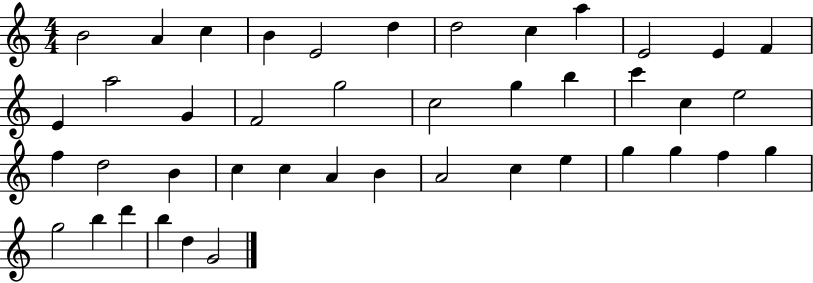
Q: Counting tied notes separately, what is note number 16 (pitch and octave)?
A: F4